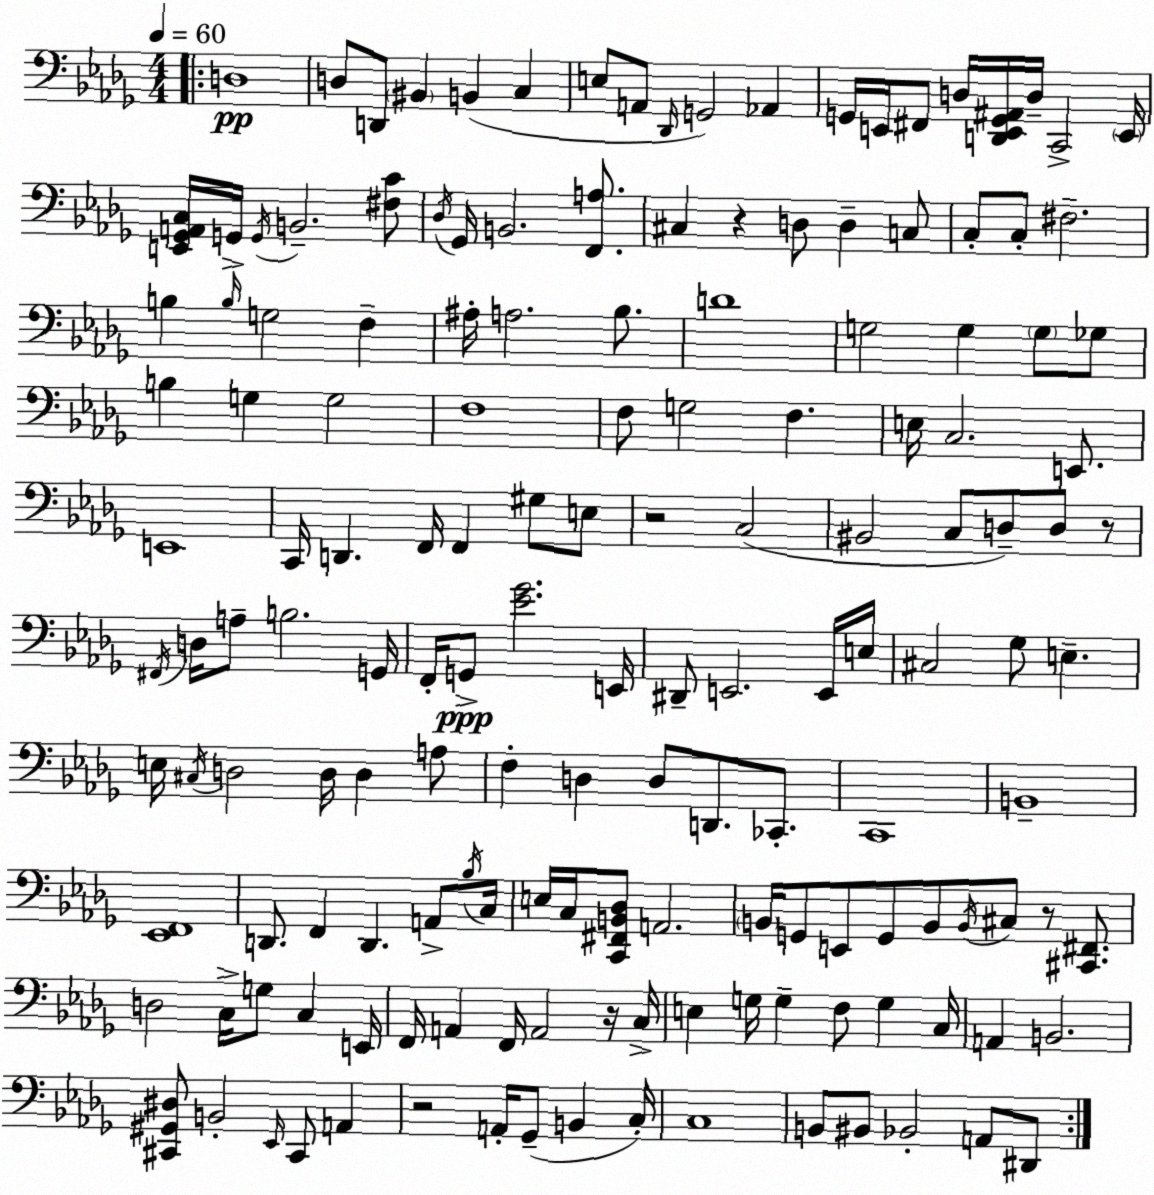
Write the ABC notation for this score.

X:1
T:
M:4/4
L:1/8
Q:1/4=60
K:Bbm clef=bass
|: !pp!=D,8 | =D, =D,, ^B,,2 (=B,,2 C,2 | =E, =A,, {D,,/2} =G,,4) _A,,2 | =G,,/2 =E,,/2 ^F,, =D,/2 [=D,,=E,,=G,,^A,,]/2 !tenuto!=D,/2 !accent!C,,4 =E,,/2 |
[=E,,G,,=A,,C,]/2 !accent!=G,,/2 {/=G,,/2} !tenuto!=B,,6 [^F,C] | {/D,/2} G,,/2 =B,,6 [F,,=A,]3/2 | ^C,2 z2 =D, !tenuto!=D,2 =C, | .C, .C, !tenuto!^F,6 |
=B,2 {=B,/2} =G,4 !tenuto!F,2 | .^A,/2 =A,6 B,3/2 | =D8 | =G,4 =G,2 =G, _G, |
=B,2 =G,2 =G,4 | F,8 | F, =G,4 F,3 | =E,/2 C,6 =E,,3/2 |
=E,,8 | C,,/2 =D,,3 F,,/2 F,,2 ^G, =E, | z4 (C,4 | ^B,,4 C, !tenuto!=D,) =D, z |
{/^F,,/2} =D,/2 !tenuto!=A, =B,6 =G,,/2 | .F,,/2 !ppp!!accent!=G,, [E_G]6 =E,,/2 | !tenuto!^D,, =E,,6 =E,,/2 =E,/2 | ^C,4 G, !tenuto!=E,3 |
=E,/2 {/^C,/2} =D,4 =D,/2 =D,2 =A, | .F,2 =D,2 =D, =D,,3/2 ._C,,3/2 | C,,8 | !tenuto!=B,,8 |
[E,,F,,]8 | =D,,3/2 F,,2 =D,,3 !accent!=A,, {/B,/2} C,/2 | =E,/2 C,/2 [C,,^F,,=B,,D,] =A,,6 | =B,,/2 =G,, =E,, =G,, =B,, {/=B,,/2} ^C, z [^C,,^F,,]3/2 |
=D,4 !accent!C,/2 =G, C,2 =E,,/2 | F,,/2 =A,,2 F,,/2 =A,,4 z/2 !accent!C,/2 | =E,2 =G,/2 !tenuto!=G,2 F, =G,2 C,/2 | =A,,2 =B,,6 |
[^C,,^G,,^D,] .=B,,4 {E,,/2} ^C,, =A,,2 | z4 .=A,,/2 (!tenuto!G,, =B,,2 .C,/2) | C,8 | =B,, ^B,, ._B,,4 =A,, ^D,, :|